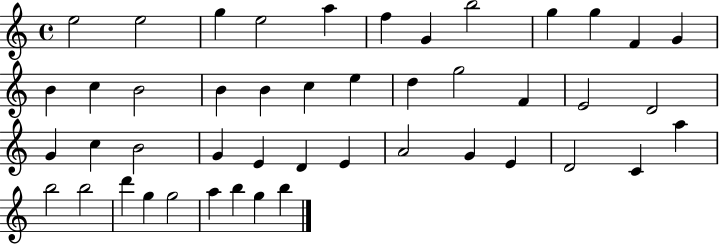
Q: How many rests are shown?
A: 0